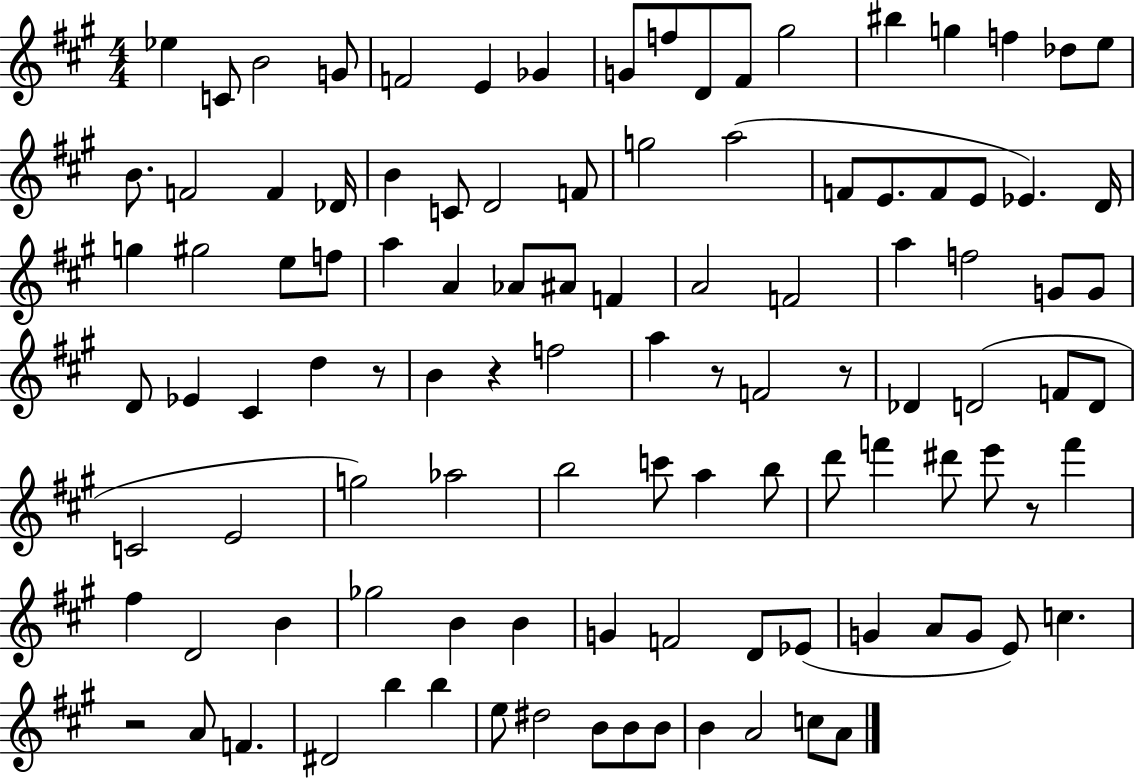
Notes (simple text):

Eb5/q C4/e B4/h G4/e F4/h E4/q Gb4/q G4/e F5/e D4/e F#4/e G#5/h B#5/q G5/q F5/q Db5/e E5/e B4/e. F4/h F4/q Db4/s B4/q C4/e D4/h F4/e G5/h A5/h F4/e E4/e. F4/e E4/e Eb4/q. D4/s G5/q G#5/h E5/e F5/e A5/q A4/q Ab4/e A#4/e F4/q A4/h F4/h A5/q F5/h G4/e G4/e D4/e Eb4/q C#4/q D5/q R/e B4/q R/q F5/h A5/q R/e F4/h R/e Db4/q D4/h F4/e D4/e C4/h E4/h G5/h Ab5/h B5/h C6/e A5/q B5/e D6/e F6/q D#6/e E6/e R/e F6/q F#5/q D4/h B4/q Gb5/h B4/q B4/q G4/q F4/h D4/e Eb4/e G4/q A4/e G4/e E4/e C5/q. R/h A4/e F4/q. D#4/h B5/q B5/q E5/e D#5/h B4/e B4/e B4/e B4/q A4/h C5/e A4/e